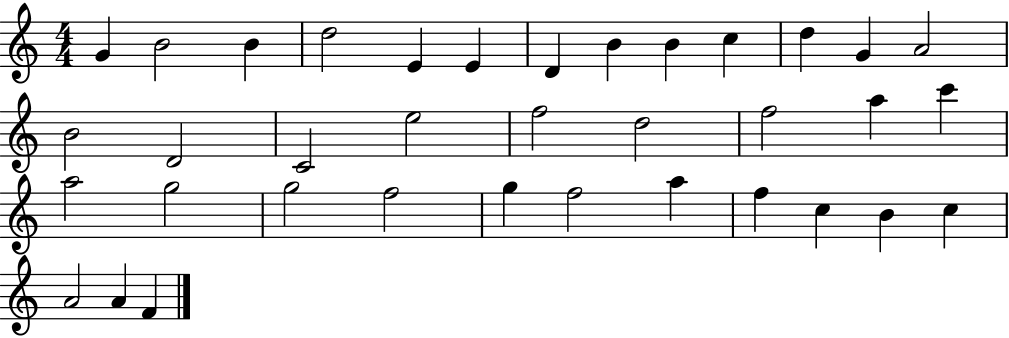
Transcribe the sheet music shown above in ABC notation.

X:1
T:
M:4/4
L:1/8
K:C
G2 B4 B2 | d4 E2 E2 | D2 B2 B2 c2 | d2 G2 A4 |
B4 D4 | C4 e4 | f4 d4 | f4 a2 c'2 |
a4 g4 | g4 f4 | g2 f4 a2 | f2 c2 B2 c2 |
A4 A2 F2 |]